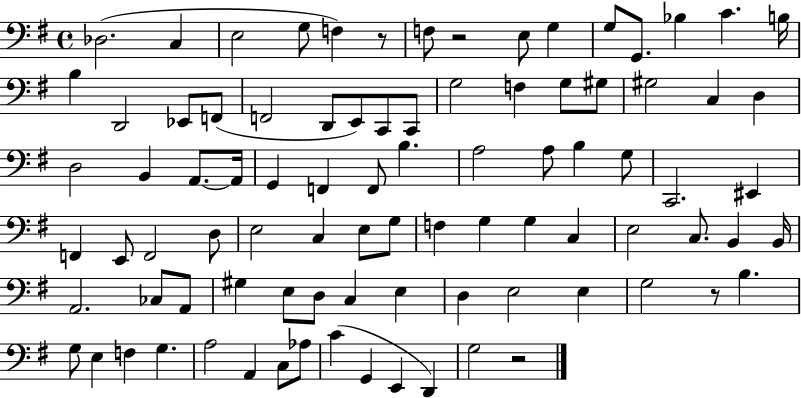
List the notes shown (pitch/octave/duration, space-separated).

Db3/h. C3/q E3/h G3/e F3/q R/e F3/e R/h E3/e G3/q G3/e G2/e. Bb3/q C4/q. B3/s B3/q D2/h Eb2/e F2/e F2/h D2/e E2/e C2/e C2/e G3/h F3/q G3/e G#3/e G#3/h C3/q D3/q D3/h B2/q A2/e. A2/s G2/q F2/q F2/e B3/q. A3/h A3/e B3/q G3/e C2/h. E#2/q F2/q E2/e F2/h D3/e E3/h C3/q E3/e G3/e F3/q G3/q G3/q C3/q E3/h C3/e. B2/q B2/s A2/h. Cb3/e A2/e G#3/q E3/e D3/e C3/q E3/q D3/q E3/h E3/q G3/h R/e B3/q. G3/e E3/q F3/q G3/q. A3/h A2/q C3/e Ab3/e C4/q G2/q E2/q D2/q G3/h R/h